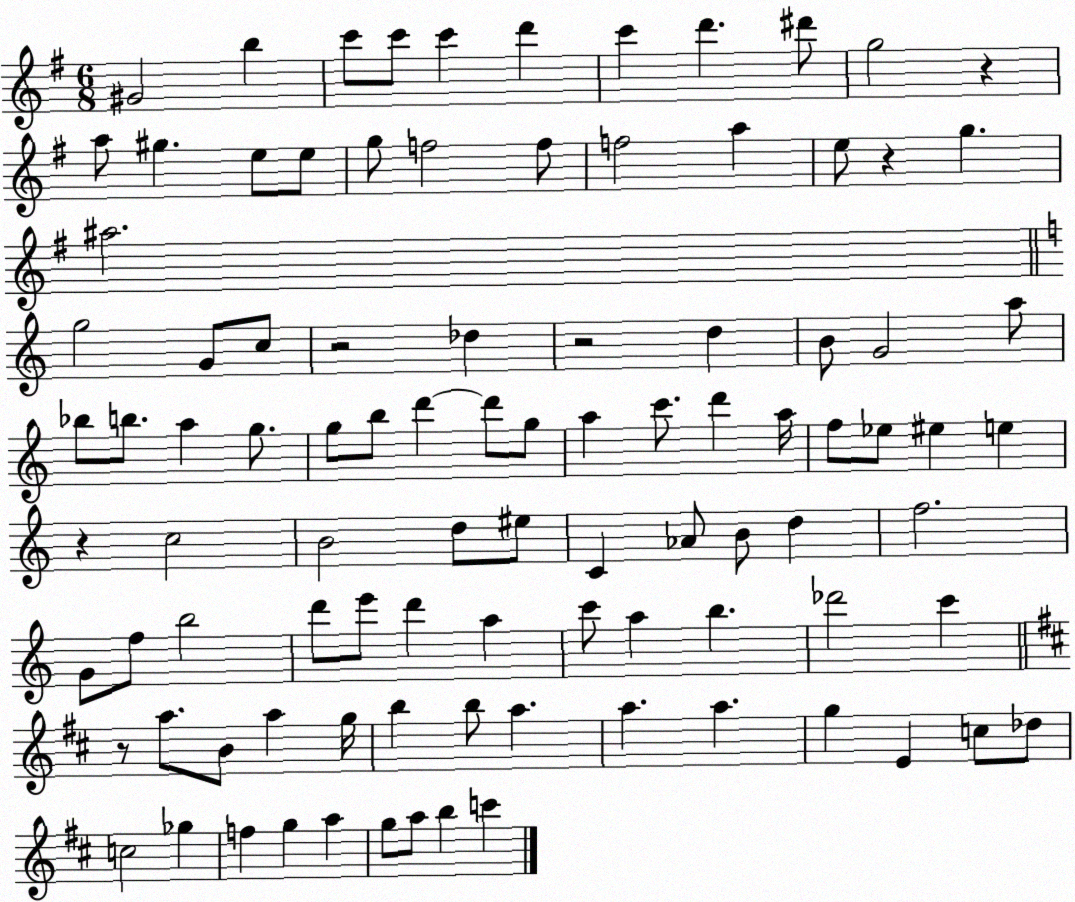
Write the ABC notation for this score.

X:1
T:
M:6/8
L:1/8
K:G
^G4 b2 | c' c' c'2 d'2 | c'2 d'3 ^d' | g4 z2 |
a ^g3 e e | g =f4 =f | =f4 a2 | e z2 g3 |
^a6 ||
K:C
g4 G c | z4 _d2 | z4 d2 | B G4 a |
_b =b3/2 a2 g3/2 | g b d'2- d' g | a2 c'3/2 d'2 a/2 | f _e ^e2 =e2 |
z2 c4 | B4 d ^e | C2 _A B d2 | f6 |
G f b4 | d' e' d'2 a2 | c' a2 b3 | _d'4 c'2 ||
K:D
z a3/2 B a2 g/2 | b2 b a3 | a3 a3 | g2 E2 =c _d |
=c4 _g2 | =f2 g2 a2 | g a b2 =c'2 |]